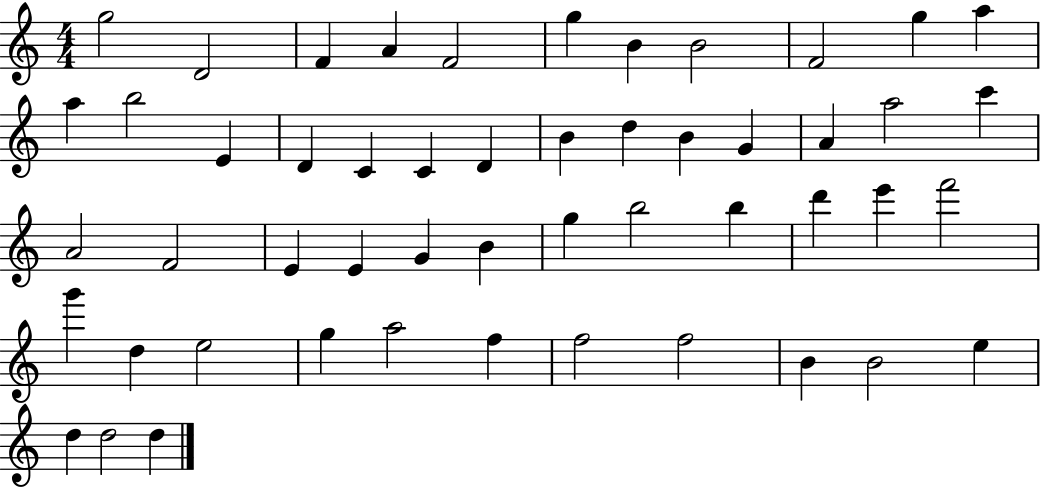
G5/h D4/h F4/q A4/q F4/h G5/q B4/q B4/h F4/h G5/q A5/q A5/q B5/h E4/q D4/q C4/q C4/q D4/q B4/q D5/q B4/q G4/q A4/q A5/h C6/q A4/h F4/h E4/q E4/q G4/q B4/q G5/q B5/h B5/q D6/q E6/q F6/h G6/q D5/q E5/h G5/q A5/h F5/q F5/h F5/h B4/q B4/h E5/q D5/q D5/h D5/q